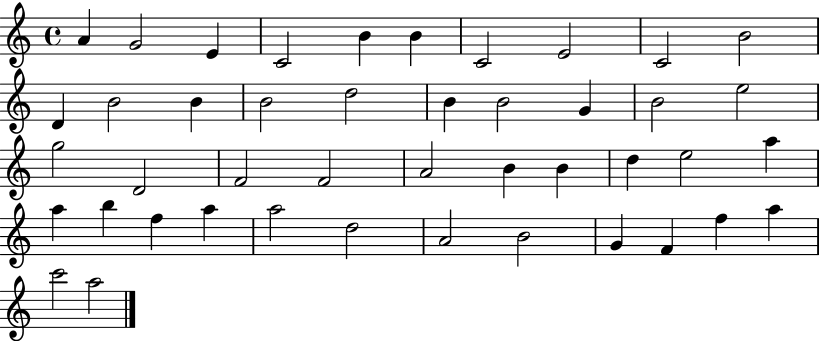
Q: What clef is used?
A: treble